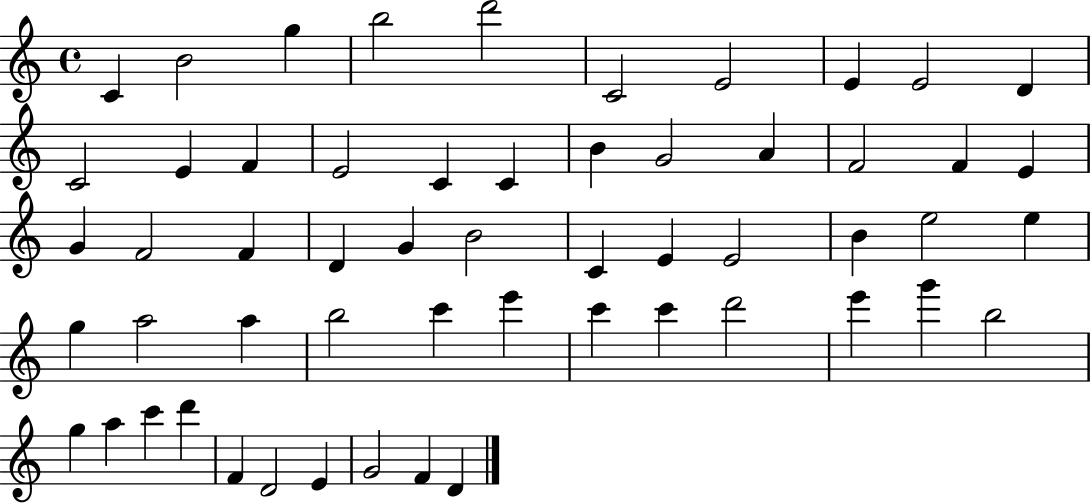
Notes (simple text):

C4/q B4/h G5/q B5/h D6/h C4/h E4/h E4/q E4/h D4/q C4/h E4/q F4/q E4/h C4/q C4/q B4/q G4/h A4/q F4/h F4/q E4/q G4/q F4/h F4/q D4/q G4/q B4/h C4/q E4/q E4/h B4/q E5/h E5/q G5/q A5/h A5/q B5/h C6/q E6/q C6/q C6/q D6/h E6/q G6/q B5/h G5/q A5/q C6/q D6/q F4/q D4/h E4/q G4/h F4/q D4/q